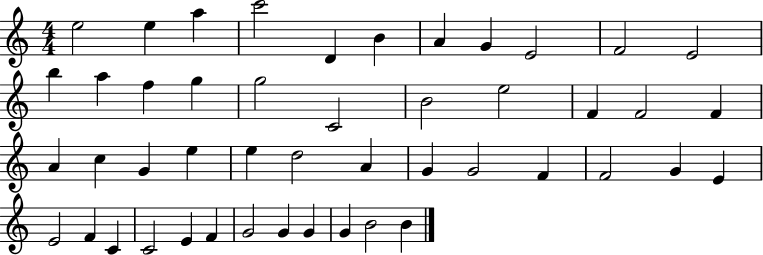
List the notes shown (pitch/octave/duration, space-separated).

E5/h E5/q A5/q C6/h D4/q B4/q A4/q G4/q E4/h F4/h E4/h B5/q A5/q F5/q G5/q G5/h C4/h B4/h E5/h F4/q F4/h F4/q A4/q C5/q G4/q E5/q E5/q D5/h A4/q G4/q G4/h F4/q F4/h G4/q E4/q E4/h F4/q C4/q C4/h E4/q F4/q G4/h G4/q G4/q G4/q B4/h B4/q